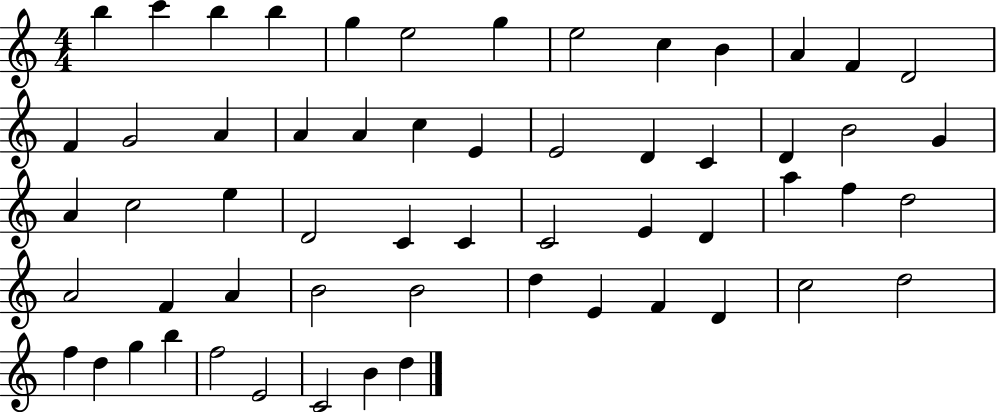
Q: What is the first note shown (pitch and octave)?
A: B5